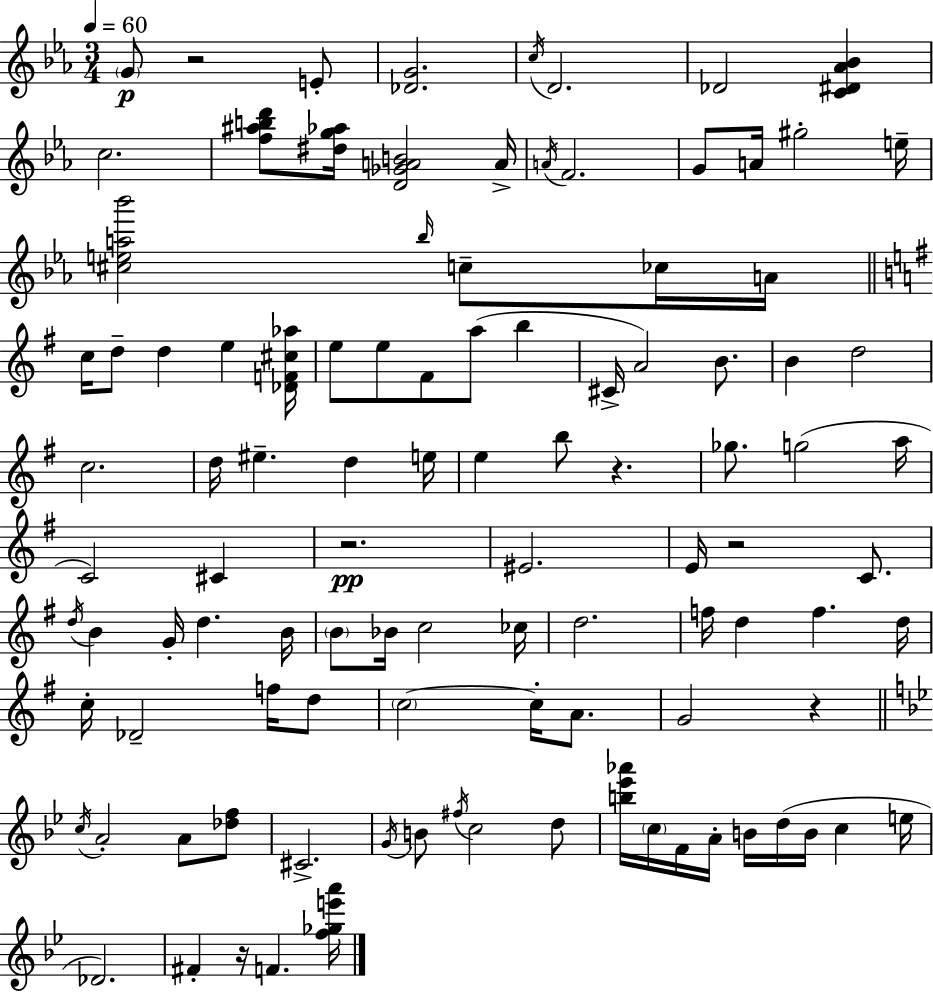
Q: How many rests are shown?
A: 6